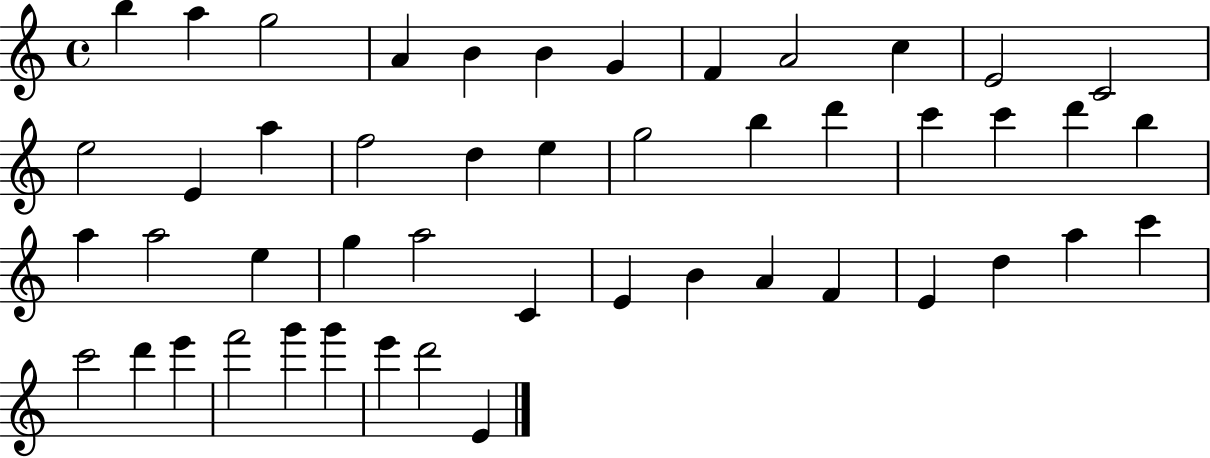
B5/q A5/q G5/h A4/q B4/q B4/q G4/q F4/q A4/h C5/q E4/h C4/h E5/h E4/q A5/q F5/h D5/q E5/q G5/h B5/q D6/q C6/q C6/q D6/q B5/q A5/q A5/h E5/q G5/q A5/h C4/q E4/q B4/q A4/q F4/q E4/q D5/q A5/q C6/q C6/h D6/q E6/q F6/h G6/q G6/q E6/q D6/h E4/q